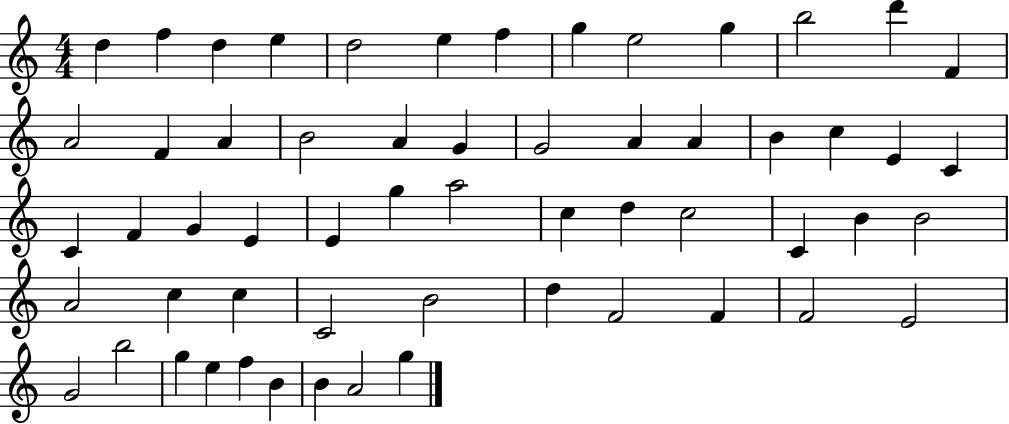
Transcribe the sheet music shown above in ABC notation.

X:1
T:
M:4/4
L:1/8
K:C
d2 f2 d2 e2 | d4 e2 f2 | g2 e4 g2 | b4 d'2 F2 |
A4 F2 A2 | B4 A2 G2 | G4 A2 A2 | B2 c2 E2 C2 |
C2 F2 G2 E2 | E2 g2 a4 | c2 d2 c4 | C2 B2 B4 |
A4 c2 c2 | C4 B4 | d2 F4 F2 | F4 E4 |
G4 b4 | g2 e2 f2 B2 | B2 A4 g2 |]